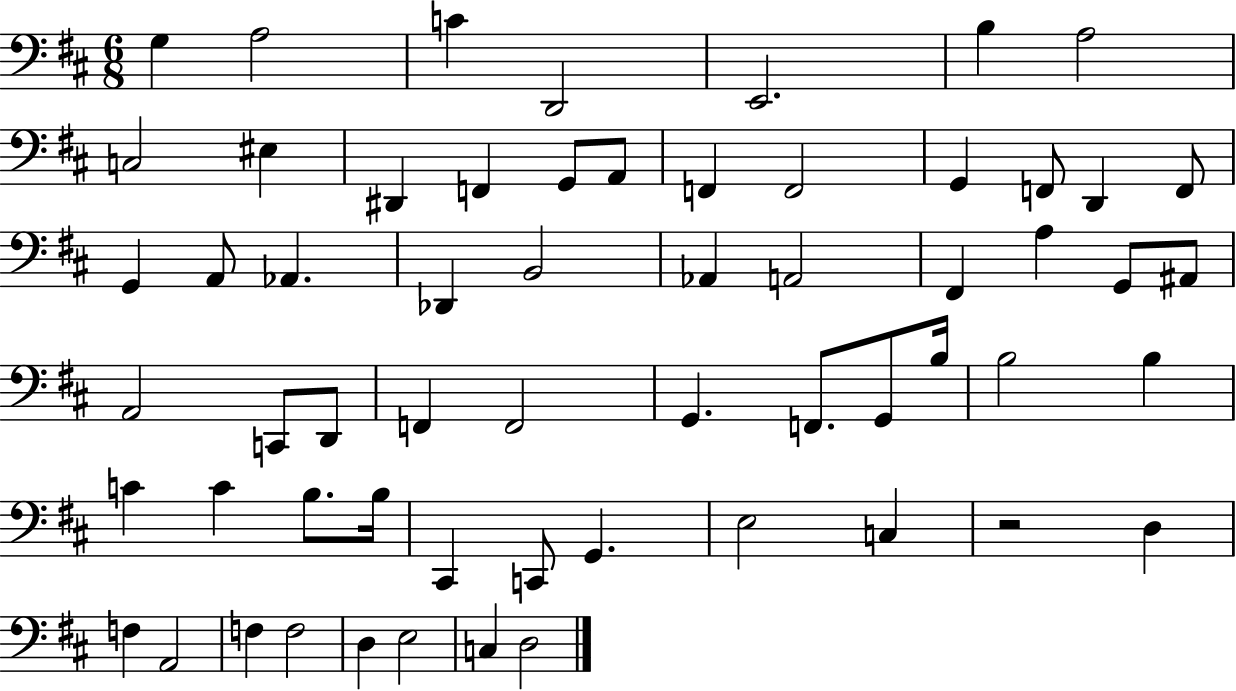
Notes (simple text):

G3/q A3/h C4/q D2/h E2/h. B3/q A3/h C3/h E#3/q D#2/q F2/q G2/e A2/e F2/q F2/h G2/q F2/e D2/q F2/e G2/q A2/e Ab2/q. Db2/q B2/h Ab2/q A2/h F#2/q A3/q G2/e A#2/e A2/h C2/e D2/e F2/q F2/h G2/q. F2/e. G2/e B3/s B3/h B3/q C4/q C4/q B3/e. B3/s C#2/q C2/e G2/q. E3/h C3/q R/h D3/q F3/q A2/h F3/q F3/h D3/q E3/h C3/q D3/h